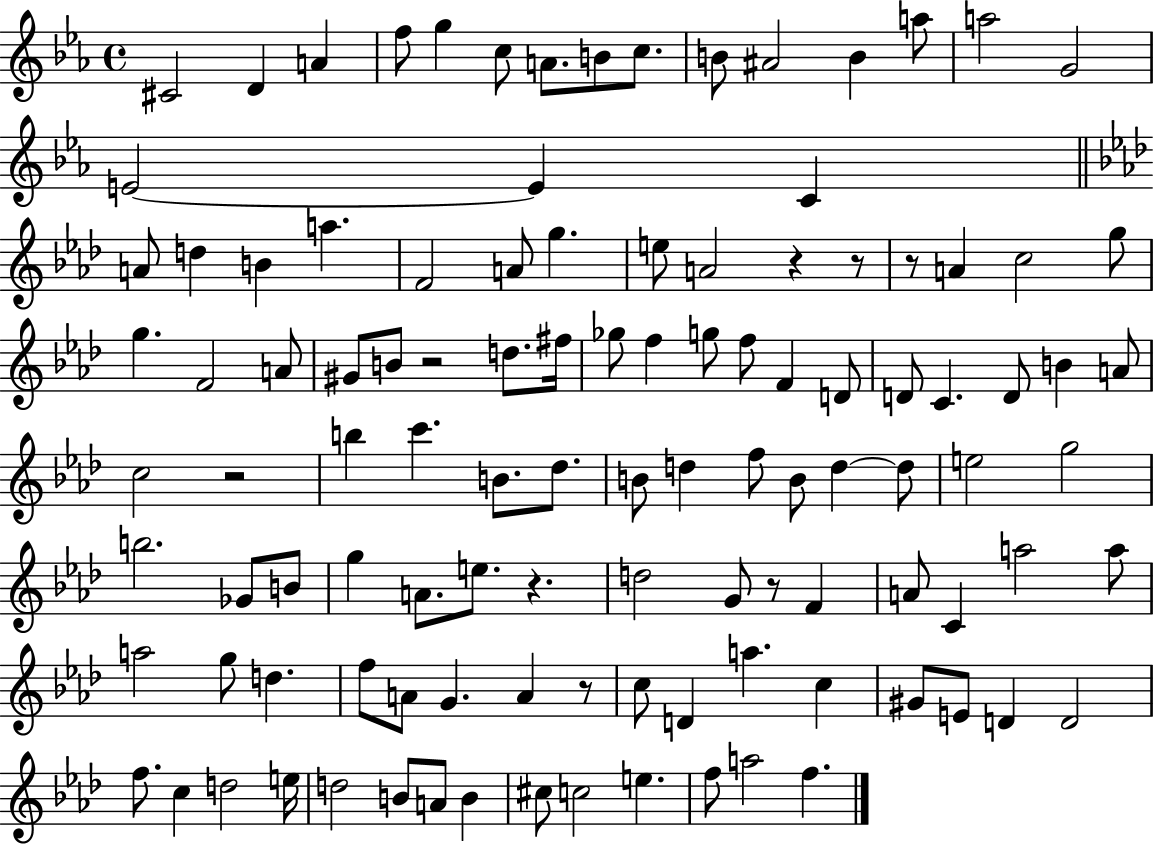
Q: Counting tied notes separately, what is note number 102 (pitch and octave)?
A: A5